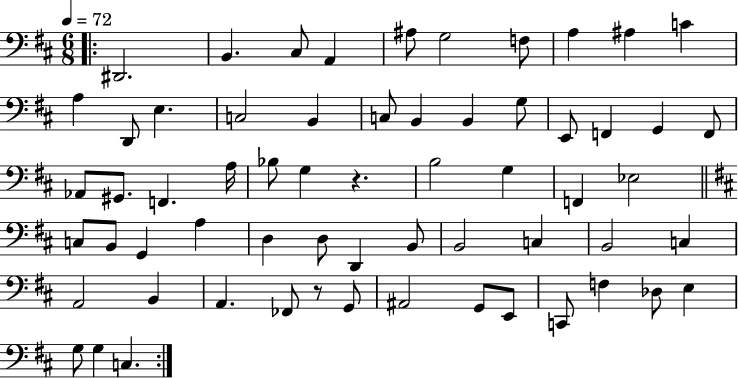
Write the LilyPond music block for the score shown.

{
  \clef bass
  \numericTimeSignature
  \time 6/8
  \key d \major
  \tempo 4 = 72
  \repeat volta 2 { \bar ".|:" dis,2. | b,4. cis8 a,4 | ais8 g2 f8 | a4 ais4 c'4 | \break a4 d,8 e4. | c2 b,4 | c8 b,4 b,4 g8 | e,8 f,4 g,4 f,8 | \break aes,8 gis,8. f,4. a16 | bes8 g4 r4. | b2 g4 | f,4 ees2 | \break \bar "||" \break \key d \major c8 b,8 g,4 a4 | d4 d8 d,4 b,8 | b,2 c4 | b,2 c4 | \break a,2 b,4 | a,4. fes,8 r8 g,8 | ais,2 g,8 e,8 | c,8 f4 des8 e4 | \break g8 g4 c4. | }
}